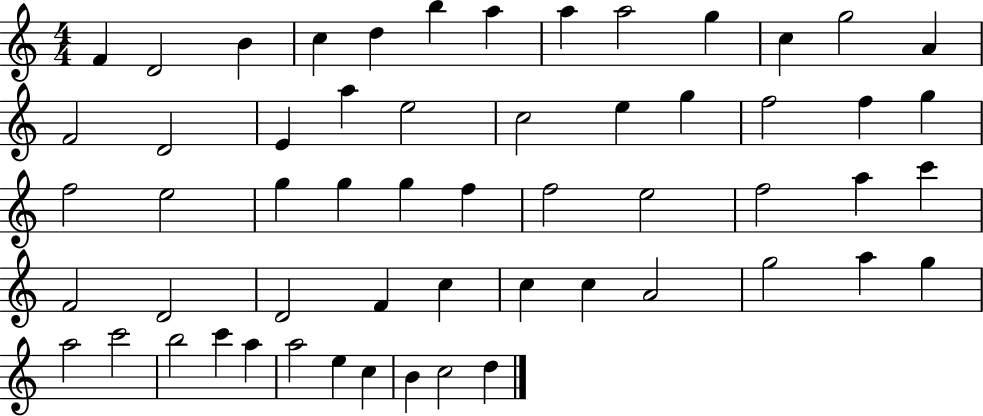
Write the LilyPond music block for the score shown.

{
  \clef treble
  \numericTimeSignature
  \time 4/4
  \key c \major
  f'4 d'2 b'4 | c''4 d''4 b''4 a''4 | a''4 a''2 g''4 | c''4 g''2 a'4 | \break f'2 d'2 | e'4 a''4 e''2 | c''2 e''4 g''4 | f''2 f''4 g''4 | \break f''2 e''2 | g''4 g''4 g''4 f''4 | f''2 e''2 | f''2 a''4 c'''4 | \break f'2 d'2 | d'2 f'4 c''4 | c''4 c''4 a'2 | g''2 a''4 g''4 | \break a''2 c'''2 | b''2 c'''4 a''4 | a''2 e''4 c''4 | b'4 c''2 d''4 | \break \bar "|."
}